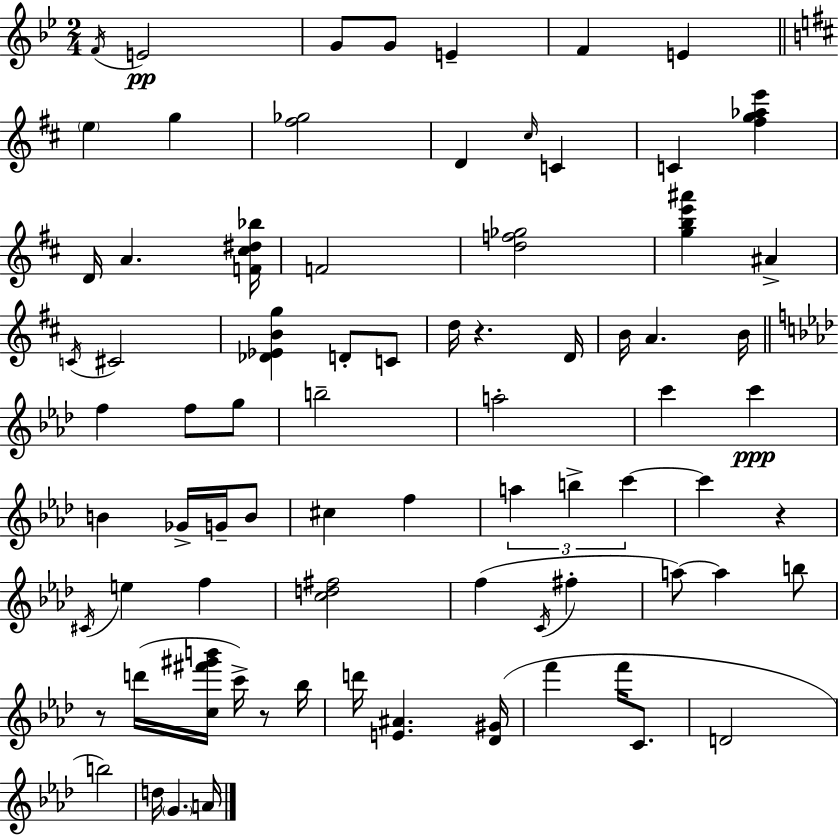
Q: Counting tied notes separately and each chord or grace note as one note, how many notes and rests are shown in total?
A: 78